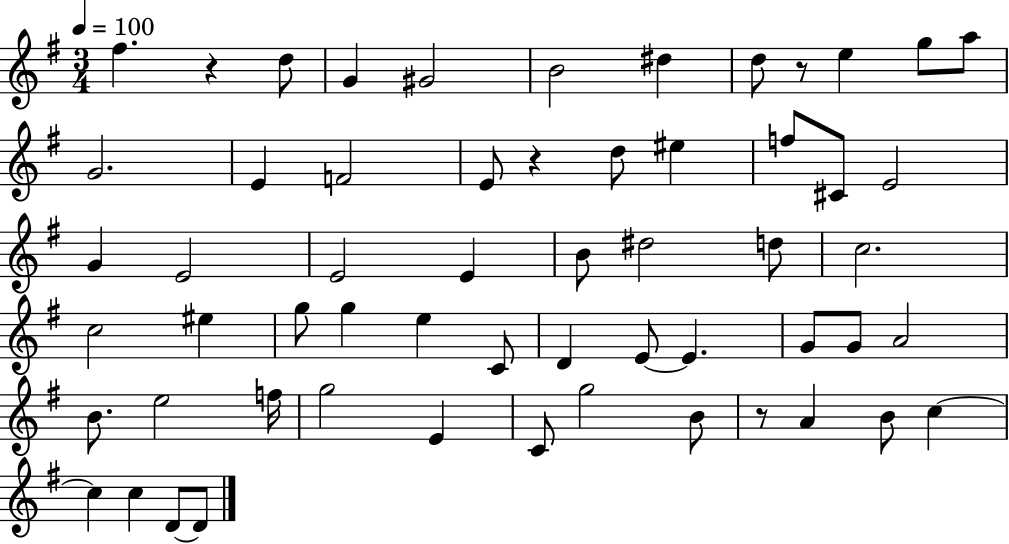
{
  \clef treble
  \numericTimeSignature
  \time 3/4
  \key g \major
  \tempo 4 = 100
  fis''4. r4 d''8 | g'4 gis'2 | b'2 dis''4 | d''8 r8 e''4 g''8 a''8 | \break g'2. | e'4 f'2 | e'8 r4 d''8 eis''4 | f''8 cis'8 e'2 | \break g'4 e'2 | e'2 e'4 | b'8 dis''2 d''8 | c''2. | \break c''2 eis''4 | g''8 g''4 e''4 c'8 | d'4 e'8~ e'4. | g'8 g'8 a'2 | \break b'8. e''2 f''16 | g''2 e'4 | c'8 g''2 b'8 | r8 a'4 b'8 c''4~ | \break c''4 c''4 d'8~ d'8 | \bar "|."
}